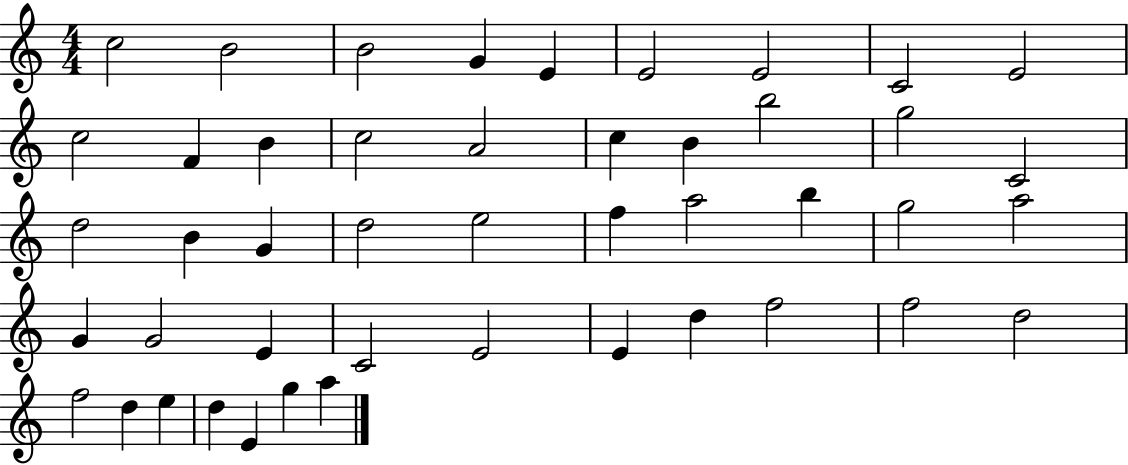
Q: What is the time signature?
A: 4/4